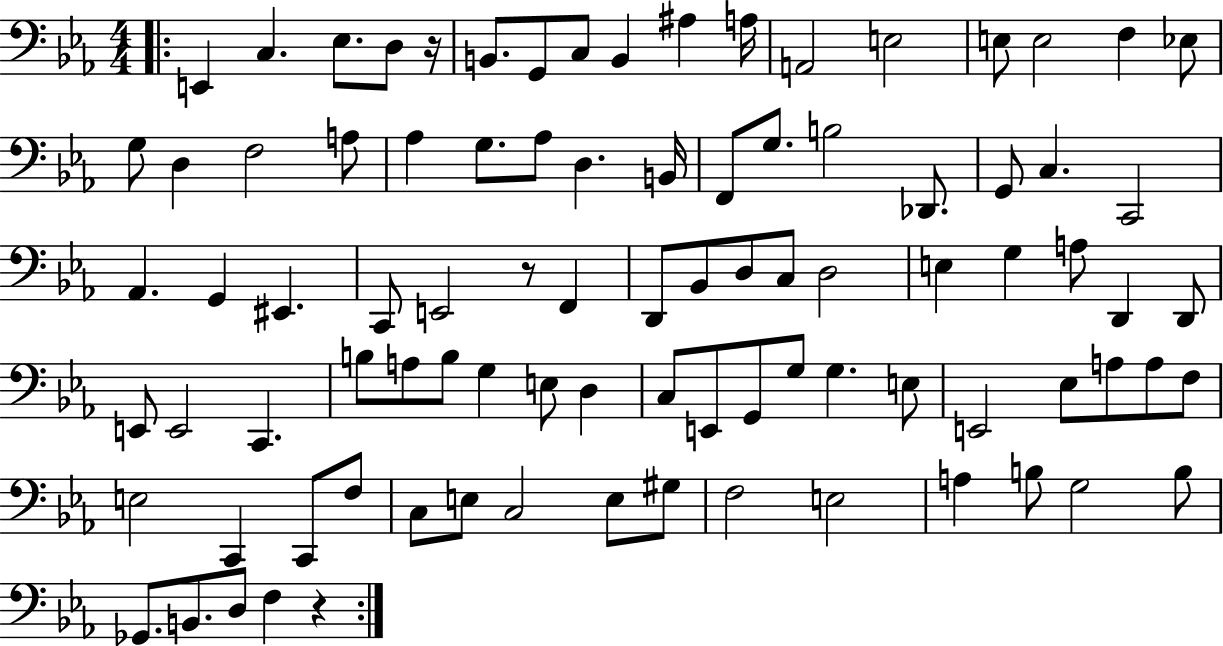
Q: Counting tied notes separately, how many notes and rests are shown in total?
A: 90